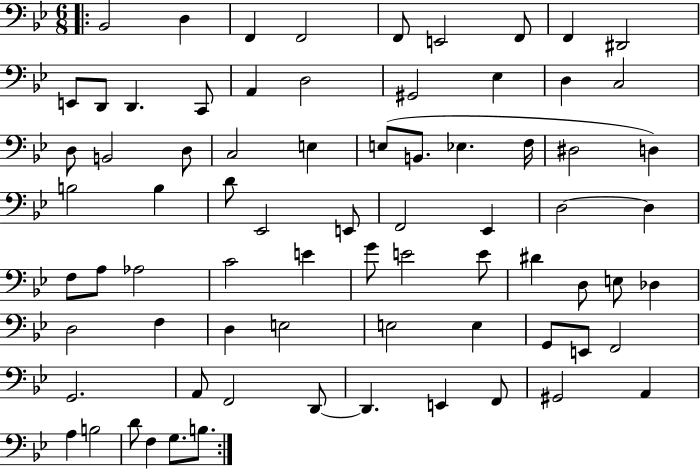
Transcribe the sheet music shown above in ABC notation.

X:1
T:
M:6/8
L:1/8
K:Bb clef=bass
|: B,,4 D,2 | F,,2 F,,4 | F,, =E,,4 F,, | F,,2 ^D,,4 |
=E,, D,, D,,3 C,, | A,,2 D,4 | ^G,,4 E,2 | D,2 C,4 |
D, =B,,4 D, | C,4 =E,2 | (=E, =B,,3/2 _E,3 F,/2 | ^D,4 =D,2) |
=B,4 =B,2 | D E,,4 =E,, | F,,4 E,,2 | D,4- D,2 |
F, A, _A,4 | C4 =E2 | G =E4 =E | ^D2 =D, =E, _D,2 |
D,4 F,2 | D,2 =E,4 | =E,4 =E,2 | G,, =E,, F,,4 |
G,,6 | A,, F,,4 D,,- | D,,3 =E,,2 F,, | ^G,,4 A,,2 |
A,2 =B,4 | D F,2 G,3/2 =B,3/2 :|